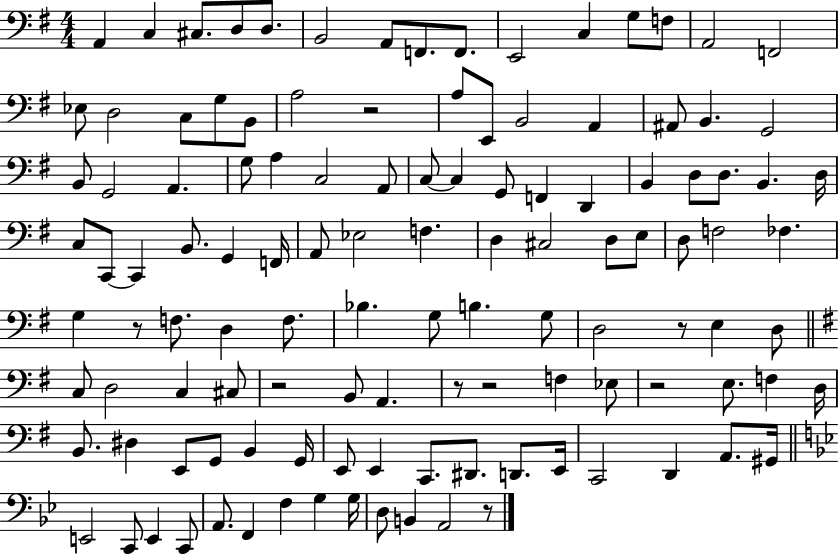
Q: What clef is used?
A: bass